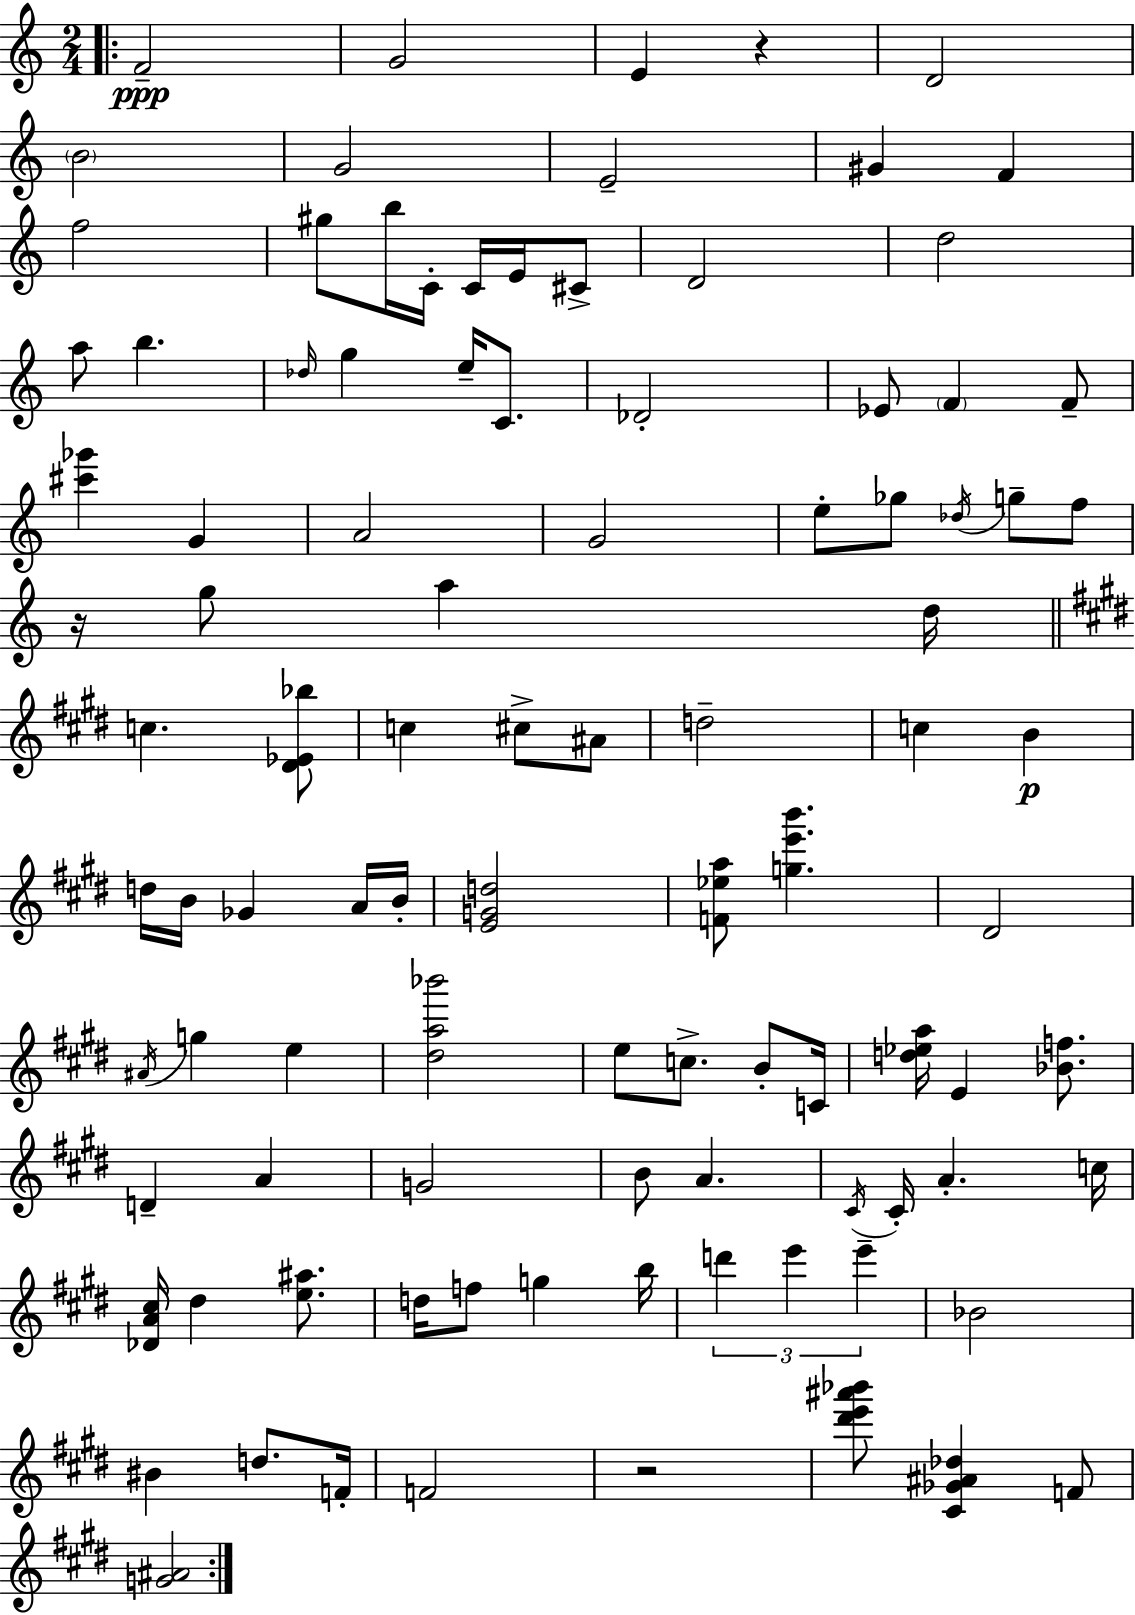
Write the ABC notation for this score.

X:1
T:
M:2/4
L:1/8
K:C
|: !ppp!!tenuto!F4 | G4 | E2 z2 | D4 |
B4 | G4 | !tenuto!E4 | ^G2 F2 |
f4 | ^g b/2 .C/2 C/2 E/2 !accent!^C | D4 | d4 |
a b3 | {_d/2} g2 !tenuto!e/2 C3/2 | ._D4 | _E F2 !tenuto!F |
[^c'_g']2 =G2 | A4 | G4 | .e _g {/_d/2} !tenuto!=g f |
z/2 g a2 d/2 ||
K:E
=c3 [D_E_b] | =c2 !accent!^c ^A | !tenuto!=d4 | =c2 !p!B2 |
=d/2 B/2 _G2 A/2 .B/2 | [E=G=d]4 | [=F_ea] [=g=e'b']3 | D4 |
{/^A/2} =g2 e2 | [da_b']4 | e !accent!=c3/2 .B =C/2 | [=d_ea]/2 =E2 [_B=f]3/2 |
!tenuto!=D2 A2 | =G4 | B A3 | {/C/2} .C/2 .A3 =c/2 |
[_DAc]/2 ^d2 [e^a]3/2 | =d/2 =f =g2 b/2 | (3=d'2 e'2 !tenuto!e'2 | _B4 |
^B2 =d3/2 .=F/2 | =F4 | z4 | [d'e'^a'_b'] [C_G^A_d]2 =F |
[=G^A]4 :|